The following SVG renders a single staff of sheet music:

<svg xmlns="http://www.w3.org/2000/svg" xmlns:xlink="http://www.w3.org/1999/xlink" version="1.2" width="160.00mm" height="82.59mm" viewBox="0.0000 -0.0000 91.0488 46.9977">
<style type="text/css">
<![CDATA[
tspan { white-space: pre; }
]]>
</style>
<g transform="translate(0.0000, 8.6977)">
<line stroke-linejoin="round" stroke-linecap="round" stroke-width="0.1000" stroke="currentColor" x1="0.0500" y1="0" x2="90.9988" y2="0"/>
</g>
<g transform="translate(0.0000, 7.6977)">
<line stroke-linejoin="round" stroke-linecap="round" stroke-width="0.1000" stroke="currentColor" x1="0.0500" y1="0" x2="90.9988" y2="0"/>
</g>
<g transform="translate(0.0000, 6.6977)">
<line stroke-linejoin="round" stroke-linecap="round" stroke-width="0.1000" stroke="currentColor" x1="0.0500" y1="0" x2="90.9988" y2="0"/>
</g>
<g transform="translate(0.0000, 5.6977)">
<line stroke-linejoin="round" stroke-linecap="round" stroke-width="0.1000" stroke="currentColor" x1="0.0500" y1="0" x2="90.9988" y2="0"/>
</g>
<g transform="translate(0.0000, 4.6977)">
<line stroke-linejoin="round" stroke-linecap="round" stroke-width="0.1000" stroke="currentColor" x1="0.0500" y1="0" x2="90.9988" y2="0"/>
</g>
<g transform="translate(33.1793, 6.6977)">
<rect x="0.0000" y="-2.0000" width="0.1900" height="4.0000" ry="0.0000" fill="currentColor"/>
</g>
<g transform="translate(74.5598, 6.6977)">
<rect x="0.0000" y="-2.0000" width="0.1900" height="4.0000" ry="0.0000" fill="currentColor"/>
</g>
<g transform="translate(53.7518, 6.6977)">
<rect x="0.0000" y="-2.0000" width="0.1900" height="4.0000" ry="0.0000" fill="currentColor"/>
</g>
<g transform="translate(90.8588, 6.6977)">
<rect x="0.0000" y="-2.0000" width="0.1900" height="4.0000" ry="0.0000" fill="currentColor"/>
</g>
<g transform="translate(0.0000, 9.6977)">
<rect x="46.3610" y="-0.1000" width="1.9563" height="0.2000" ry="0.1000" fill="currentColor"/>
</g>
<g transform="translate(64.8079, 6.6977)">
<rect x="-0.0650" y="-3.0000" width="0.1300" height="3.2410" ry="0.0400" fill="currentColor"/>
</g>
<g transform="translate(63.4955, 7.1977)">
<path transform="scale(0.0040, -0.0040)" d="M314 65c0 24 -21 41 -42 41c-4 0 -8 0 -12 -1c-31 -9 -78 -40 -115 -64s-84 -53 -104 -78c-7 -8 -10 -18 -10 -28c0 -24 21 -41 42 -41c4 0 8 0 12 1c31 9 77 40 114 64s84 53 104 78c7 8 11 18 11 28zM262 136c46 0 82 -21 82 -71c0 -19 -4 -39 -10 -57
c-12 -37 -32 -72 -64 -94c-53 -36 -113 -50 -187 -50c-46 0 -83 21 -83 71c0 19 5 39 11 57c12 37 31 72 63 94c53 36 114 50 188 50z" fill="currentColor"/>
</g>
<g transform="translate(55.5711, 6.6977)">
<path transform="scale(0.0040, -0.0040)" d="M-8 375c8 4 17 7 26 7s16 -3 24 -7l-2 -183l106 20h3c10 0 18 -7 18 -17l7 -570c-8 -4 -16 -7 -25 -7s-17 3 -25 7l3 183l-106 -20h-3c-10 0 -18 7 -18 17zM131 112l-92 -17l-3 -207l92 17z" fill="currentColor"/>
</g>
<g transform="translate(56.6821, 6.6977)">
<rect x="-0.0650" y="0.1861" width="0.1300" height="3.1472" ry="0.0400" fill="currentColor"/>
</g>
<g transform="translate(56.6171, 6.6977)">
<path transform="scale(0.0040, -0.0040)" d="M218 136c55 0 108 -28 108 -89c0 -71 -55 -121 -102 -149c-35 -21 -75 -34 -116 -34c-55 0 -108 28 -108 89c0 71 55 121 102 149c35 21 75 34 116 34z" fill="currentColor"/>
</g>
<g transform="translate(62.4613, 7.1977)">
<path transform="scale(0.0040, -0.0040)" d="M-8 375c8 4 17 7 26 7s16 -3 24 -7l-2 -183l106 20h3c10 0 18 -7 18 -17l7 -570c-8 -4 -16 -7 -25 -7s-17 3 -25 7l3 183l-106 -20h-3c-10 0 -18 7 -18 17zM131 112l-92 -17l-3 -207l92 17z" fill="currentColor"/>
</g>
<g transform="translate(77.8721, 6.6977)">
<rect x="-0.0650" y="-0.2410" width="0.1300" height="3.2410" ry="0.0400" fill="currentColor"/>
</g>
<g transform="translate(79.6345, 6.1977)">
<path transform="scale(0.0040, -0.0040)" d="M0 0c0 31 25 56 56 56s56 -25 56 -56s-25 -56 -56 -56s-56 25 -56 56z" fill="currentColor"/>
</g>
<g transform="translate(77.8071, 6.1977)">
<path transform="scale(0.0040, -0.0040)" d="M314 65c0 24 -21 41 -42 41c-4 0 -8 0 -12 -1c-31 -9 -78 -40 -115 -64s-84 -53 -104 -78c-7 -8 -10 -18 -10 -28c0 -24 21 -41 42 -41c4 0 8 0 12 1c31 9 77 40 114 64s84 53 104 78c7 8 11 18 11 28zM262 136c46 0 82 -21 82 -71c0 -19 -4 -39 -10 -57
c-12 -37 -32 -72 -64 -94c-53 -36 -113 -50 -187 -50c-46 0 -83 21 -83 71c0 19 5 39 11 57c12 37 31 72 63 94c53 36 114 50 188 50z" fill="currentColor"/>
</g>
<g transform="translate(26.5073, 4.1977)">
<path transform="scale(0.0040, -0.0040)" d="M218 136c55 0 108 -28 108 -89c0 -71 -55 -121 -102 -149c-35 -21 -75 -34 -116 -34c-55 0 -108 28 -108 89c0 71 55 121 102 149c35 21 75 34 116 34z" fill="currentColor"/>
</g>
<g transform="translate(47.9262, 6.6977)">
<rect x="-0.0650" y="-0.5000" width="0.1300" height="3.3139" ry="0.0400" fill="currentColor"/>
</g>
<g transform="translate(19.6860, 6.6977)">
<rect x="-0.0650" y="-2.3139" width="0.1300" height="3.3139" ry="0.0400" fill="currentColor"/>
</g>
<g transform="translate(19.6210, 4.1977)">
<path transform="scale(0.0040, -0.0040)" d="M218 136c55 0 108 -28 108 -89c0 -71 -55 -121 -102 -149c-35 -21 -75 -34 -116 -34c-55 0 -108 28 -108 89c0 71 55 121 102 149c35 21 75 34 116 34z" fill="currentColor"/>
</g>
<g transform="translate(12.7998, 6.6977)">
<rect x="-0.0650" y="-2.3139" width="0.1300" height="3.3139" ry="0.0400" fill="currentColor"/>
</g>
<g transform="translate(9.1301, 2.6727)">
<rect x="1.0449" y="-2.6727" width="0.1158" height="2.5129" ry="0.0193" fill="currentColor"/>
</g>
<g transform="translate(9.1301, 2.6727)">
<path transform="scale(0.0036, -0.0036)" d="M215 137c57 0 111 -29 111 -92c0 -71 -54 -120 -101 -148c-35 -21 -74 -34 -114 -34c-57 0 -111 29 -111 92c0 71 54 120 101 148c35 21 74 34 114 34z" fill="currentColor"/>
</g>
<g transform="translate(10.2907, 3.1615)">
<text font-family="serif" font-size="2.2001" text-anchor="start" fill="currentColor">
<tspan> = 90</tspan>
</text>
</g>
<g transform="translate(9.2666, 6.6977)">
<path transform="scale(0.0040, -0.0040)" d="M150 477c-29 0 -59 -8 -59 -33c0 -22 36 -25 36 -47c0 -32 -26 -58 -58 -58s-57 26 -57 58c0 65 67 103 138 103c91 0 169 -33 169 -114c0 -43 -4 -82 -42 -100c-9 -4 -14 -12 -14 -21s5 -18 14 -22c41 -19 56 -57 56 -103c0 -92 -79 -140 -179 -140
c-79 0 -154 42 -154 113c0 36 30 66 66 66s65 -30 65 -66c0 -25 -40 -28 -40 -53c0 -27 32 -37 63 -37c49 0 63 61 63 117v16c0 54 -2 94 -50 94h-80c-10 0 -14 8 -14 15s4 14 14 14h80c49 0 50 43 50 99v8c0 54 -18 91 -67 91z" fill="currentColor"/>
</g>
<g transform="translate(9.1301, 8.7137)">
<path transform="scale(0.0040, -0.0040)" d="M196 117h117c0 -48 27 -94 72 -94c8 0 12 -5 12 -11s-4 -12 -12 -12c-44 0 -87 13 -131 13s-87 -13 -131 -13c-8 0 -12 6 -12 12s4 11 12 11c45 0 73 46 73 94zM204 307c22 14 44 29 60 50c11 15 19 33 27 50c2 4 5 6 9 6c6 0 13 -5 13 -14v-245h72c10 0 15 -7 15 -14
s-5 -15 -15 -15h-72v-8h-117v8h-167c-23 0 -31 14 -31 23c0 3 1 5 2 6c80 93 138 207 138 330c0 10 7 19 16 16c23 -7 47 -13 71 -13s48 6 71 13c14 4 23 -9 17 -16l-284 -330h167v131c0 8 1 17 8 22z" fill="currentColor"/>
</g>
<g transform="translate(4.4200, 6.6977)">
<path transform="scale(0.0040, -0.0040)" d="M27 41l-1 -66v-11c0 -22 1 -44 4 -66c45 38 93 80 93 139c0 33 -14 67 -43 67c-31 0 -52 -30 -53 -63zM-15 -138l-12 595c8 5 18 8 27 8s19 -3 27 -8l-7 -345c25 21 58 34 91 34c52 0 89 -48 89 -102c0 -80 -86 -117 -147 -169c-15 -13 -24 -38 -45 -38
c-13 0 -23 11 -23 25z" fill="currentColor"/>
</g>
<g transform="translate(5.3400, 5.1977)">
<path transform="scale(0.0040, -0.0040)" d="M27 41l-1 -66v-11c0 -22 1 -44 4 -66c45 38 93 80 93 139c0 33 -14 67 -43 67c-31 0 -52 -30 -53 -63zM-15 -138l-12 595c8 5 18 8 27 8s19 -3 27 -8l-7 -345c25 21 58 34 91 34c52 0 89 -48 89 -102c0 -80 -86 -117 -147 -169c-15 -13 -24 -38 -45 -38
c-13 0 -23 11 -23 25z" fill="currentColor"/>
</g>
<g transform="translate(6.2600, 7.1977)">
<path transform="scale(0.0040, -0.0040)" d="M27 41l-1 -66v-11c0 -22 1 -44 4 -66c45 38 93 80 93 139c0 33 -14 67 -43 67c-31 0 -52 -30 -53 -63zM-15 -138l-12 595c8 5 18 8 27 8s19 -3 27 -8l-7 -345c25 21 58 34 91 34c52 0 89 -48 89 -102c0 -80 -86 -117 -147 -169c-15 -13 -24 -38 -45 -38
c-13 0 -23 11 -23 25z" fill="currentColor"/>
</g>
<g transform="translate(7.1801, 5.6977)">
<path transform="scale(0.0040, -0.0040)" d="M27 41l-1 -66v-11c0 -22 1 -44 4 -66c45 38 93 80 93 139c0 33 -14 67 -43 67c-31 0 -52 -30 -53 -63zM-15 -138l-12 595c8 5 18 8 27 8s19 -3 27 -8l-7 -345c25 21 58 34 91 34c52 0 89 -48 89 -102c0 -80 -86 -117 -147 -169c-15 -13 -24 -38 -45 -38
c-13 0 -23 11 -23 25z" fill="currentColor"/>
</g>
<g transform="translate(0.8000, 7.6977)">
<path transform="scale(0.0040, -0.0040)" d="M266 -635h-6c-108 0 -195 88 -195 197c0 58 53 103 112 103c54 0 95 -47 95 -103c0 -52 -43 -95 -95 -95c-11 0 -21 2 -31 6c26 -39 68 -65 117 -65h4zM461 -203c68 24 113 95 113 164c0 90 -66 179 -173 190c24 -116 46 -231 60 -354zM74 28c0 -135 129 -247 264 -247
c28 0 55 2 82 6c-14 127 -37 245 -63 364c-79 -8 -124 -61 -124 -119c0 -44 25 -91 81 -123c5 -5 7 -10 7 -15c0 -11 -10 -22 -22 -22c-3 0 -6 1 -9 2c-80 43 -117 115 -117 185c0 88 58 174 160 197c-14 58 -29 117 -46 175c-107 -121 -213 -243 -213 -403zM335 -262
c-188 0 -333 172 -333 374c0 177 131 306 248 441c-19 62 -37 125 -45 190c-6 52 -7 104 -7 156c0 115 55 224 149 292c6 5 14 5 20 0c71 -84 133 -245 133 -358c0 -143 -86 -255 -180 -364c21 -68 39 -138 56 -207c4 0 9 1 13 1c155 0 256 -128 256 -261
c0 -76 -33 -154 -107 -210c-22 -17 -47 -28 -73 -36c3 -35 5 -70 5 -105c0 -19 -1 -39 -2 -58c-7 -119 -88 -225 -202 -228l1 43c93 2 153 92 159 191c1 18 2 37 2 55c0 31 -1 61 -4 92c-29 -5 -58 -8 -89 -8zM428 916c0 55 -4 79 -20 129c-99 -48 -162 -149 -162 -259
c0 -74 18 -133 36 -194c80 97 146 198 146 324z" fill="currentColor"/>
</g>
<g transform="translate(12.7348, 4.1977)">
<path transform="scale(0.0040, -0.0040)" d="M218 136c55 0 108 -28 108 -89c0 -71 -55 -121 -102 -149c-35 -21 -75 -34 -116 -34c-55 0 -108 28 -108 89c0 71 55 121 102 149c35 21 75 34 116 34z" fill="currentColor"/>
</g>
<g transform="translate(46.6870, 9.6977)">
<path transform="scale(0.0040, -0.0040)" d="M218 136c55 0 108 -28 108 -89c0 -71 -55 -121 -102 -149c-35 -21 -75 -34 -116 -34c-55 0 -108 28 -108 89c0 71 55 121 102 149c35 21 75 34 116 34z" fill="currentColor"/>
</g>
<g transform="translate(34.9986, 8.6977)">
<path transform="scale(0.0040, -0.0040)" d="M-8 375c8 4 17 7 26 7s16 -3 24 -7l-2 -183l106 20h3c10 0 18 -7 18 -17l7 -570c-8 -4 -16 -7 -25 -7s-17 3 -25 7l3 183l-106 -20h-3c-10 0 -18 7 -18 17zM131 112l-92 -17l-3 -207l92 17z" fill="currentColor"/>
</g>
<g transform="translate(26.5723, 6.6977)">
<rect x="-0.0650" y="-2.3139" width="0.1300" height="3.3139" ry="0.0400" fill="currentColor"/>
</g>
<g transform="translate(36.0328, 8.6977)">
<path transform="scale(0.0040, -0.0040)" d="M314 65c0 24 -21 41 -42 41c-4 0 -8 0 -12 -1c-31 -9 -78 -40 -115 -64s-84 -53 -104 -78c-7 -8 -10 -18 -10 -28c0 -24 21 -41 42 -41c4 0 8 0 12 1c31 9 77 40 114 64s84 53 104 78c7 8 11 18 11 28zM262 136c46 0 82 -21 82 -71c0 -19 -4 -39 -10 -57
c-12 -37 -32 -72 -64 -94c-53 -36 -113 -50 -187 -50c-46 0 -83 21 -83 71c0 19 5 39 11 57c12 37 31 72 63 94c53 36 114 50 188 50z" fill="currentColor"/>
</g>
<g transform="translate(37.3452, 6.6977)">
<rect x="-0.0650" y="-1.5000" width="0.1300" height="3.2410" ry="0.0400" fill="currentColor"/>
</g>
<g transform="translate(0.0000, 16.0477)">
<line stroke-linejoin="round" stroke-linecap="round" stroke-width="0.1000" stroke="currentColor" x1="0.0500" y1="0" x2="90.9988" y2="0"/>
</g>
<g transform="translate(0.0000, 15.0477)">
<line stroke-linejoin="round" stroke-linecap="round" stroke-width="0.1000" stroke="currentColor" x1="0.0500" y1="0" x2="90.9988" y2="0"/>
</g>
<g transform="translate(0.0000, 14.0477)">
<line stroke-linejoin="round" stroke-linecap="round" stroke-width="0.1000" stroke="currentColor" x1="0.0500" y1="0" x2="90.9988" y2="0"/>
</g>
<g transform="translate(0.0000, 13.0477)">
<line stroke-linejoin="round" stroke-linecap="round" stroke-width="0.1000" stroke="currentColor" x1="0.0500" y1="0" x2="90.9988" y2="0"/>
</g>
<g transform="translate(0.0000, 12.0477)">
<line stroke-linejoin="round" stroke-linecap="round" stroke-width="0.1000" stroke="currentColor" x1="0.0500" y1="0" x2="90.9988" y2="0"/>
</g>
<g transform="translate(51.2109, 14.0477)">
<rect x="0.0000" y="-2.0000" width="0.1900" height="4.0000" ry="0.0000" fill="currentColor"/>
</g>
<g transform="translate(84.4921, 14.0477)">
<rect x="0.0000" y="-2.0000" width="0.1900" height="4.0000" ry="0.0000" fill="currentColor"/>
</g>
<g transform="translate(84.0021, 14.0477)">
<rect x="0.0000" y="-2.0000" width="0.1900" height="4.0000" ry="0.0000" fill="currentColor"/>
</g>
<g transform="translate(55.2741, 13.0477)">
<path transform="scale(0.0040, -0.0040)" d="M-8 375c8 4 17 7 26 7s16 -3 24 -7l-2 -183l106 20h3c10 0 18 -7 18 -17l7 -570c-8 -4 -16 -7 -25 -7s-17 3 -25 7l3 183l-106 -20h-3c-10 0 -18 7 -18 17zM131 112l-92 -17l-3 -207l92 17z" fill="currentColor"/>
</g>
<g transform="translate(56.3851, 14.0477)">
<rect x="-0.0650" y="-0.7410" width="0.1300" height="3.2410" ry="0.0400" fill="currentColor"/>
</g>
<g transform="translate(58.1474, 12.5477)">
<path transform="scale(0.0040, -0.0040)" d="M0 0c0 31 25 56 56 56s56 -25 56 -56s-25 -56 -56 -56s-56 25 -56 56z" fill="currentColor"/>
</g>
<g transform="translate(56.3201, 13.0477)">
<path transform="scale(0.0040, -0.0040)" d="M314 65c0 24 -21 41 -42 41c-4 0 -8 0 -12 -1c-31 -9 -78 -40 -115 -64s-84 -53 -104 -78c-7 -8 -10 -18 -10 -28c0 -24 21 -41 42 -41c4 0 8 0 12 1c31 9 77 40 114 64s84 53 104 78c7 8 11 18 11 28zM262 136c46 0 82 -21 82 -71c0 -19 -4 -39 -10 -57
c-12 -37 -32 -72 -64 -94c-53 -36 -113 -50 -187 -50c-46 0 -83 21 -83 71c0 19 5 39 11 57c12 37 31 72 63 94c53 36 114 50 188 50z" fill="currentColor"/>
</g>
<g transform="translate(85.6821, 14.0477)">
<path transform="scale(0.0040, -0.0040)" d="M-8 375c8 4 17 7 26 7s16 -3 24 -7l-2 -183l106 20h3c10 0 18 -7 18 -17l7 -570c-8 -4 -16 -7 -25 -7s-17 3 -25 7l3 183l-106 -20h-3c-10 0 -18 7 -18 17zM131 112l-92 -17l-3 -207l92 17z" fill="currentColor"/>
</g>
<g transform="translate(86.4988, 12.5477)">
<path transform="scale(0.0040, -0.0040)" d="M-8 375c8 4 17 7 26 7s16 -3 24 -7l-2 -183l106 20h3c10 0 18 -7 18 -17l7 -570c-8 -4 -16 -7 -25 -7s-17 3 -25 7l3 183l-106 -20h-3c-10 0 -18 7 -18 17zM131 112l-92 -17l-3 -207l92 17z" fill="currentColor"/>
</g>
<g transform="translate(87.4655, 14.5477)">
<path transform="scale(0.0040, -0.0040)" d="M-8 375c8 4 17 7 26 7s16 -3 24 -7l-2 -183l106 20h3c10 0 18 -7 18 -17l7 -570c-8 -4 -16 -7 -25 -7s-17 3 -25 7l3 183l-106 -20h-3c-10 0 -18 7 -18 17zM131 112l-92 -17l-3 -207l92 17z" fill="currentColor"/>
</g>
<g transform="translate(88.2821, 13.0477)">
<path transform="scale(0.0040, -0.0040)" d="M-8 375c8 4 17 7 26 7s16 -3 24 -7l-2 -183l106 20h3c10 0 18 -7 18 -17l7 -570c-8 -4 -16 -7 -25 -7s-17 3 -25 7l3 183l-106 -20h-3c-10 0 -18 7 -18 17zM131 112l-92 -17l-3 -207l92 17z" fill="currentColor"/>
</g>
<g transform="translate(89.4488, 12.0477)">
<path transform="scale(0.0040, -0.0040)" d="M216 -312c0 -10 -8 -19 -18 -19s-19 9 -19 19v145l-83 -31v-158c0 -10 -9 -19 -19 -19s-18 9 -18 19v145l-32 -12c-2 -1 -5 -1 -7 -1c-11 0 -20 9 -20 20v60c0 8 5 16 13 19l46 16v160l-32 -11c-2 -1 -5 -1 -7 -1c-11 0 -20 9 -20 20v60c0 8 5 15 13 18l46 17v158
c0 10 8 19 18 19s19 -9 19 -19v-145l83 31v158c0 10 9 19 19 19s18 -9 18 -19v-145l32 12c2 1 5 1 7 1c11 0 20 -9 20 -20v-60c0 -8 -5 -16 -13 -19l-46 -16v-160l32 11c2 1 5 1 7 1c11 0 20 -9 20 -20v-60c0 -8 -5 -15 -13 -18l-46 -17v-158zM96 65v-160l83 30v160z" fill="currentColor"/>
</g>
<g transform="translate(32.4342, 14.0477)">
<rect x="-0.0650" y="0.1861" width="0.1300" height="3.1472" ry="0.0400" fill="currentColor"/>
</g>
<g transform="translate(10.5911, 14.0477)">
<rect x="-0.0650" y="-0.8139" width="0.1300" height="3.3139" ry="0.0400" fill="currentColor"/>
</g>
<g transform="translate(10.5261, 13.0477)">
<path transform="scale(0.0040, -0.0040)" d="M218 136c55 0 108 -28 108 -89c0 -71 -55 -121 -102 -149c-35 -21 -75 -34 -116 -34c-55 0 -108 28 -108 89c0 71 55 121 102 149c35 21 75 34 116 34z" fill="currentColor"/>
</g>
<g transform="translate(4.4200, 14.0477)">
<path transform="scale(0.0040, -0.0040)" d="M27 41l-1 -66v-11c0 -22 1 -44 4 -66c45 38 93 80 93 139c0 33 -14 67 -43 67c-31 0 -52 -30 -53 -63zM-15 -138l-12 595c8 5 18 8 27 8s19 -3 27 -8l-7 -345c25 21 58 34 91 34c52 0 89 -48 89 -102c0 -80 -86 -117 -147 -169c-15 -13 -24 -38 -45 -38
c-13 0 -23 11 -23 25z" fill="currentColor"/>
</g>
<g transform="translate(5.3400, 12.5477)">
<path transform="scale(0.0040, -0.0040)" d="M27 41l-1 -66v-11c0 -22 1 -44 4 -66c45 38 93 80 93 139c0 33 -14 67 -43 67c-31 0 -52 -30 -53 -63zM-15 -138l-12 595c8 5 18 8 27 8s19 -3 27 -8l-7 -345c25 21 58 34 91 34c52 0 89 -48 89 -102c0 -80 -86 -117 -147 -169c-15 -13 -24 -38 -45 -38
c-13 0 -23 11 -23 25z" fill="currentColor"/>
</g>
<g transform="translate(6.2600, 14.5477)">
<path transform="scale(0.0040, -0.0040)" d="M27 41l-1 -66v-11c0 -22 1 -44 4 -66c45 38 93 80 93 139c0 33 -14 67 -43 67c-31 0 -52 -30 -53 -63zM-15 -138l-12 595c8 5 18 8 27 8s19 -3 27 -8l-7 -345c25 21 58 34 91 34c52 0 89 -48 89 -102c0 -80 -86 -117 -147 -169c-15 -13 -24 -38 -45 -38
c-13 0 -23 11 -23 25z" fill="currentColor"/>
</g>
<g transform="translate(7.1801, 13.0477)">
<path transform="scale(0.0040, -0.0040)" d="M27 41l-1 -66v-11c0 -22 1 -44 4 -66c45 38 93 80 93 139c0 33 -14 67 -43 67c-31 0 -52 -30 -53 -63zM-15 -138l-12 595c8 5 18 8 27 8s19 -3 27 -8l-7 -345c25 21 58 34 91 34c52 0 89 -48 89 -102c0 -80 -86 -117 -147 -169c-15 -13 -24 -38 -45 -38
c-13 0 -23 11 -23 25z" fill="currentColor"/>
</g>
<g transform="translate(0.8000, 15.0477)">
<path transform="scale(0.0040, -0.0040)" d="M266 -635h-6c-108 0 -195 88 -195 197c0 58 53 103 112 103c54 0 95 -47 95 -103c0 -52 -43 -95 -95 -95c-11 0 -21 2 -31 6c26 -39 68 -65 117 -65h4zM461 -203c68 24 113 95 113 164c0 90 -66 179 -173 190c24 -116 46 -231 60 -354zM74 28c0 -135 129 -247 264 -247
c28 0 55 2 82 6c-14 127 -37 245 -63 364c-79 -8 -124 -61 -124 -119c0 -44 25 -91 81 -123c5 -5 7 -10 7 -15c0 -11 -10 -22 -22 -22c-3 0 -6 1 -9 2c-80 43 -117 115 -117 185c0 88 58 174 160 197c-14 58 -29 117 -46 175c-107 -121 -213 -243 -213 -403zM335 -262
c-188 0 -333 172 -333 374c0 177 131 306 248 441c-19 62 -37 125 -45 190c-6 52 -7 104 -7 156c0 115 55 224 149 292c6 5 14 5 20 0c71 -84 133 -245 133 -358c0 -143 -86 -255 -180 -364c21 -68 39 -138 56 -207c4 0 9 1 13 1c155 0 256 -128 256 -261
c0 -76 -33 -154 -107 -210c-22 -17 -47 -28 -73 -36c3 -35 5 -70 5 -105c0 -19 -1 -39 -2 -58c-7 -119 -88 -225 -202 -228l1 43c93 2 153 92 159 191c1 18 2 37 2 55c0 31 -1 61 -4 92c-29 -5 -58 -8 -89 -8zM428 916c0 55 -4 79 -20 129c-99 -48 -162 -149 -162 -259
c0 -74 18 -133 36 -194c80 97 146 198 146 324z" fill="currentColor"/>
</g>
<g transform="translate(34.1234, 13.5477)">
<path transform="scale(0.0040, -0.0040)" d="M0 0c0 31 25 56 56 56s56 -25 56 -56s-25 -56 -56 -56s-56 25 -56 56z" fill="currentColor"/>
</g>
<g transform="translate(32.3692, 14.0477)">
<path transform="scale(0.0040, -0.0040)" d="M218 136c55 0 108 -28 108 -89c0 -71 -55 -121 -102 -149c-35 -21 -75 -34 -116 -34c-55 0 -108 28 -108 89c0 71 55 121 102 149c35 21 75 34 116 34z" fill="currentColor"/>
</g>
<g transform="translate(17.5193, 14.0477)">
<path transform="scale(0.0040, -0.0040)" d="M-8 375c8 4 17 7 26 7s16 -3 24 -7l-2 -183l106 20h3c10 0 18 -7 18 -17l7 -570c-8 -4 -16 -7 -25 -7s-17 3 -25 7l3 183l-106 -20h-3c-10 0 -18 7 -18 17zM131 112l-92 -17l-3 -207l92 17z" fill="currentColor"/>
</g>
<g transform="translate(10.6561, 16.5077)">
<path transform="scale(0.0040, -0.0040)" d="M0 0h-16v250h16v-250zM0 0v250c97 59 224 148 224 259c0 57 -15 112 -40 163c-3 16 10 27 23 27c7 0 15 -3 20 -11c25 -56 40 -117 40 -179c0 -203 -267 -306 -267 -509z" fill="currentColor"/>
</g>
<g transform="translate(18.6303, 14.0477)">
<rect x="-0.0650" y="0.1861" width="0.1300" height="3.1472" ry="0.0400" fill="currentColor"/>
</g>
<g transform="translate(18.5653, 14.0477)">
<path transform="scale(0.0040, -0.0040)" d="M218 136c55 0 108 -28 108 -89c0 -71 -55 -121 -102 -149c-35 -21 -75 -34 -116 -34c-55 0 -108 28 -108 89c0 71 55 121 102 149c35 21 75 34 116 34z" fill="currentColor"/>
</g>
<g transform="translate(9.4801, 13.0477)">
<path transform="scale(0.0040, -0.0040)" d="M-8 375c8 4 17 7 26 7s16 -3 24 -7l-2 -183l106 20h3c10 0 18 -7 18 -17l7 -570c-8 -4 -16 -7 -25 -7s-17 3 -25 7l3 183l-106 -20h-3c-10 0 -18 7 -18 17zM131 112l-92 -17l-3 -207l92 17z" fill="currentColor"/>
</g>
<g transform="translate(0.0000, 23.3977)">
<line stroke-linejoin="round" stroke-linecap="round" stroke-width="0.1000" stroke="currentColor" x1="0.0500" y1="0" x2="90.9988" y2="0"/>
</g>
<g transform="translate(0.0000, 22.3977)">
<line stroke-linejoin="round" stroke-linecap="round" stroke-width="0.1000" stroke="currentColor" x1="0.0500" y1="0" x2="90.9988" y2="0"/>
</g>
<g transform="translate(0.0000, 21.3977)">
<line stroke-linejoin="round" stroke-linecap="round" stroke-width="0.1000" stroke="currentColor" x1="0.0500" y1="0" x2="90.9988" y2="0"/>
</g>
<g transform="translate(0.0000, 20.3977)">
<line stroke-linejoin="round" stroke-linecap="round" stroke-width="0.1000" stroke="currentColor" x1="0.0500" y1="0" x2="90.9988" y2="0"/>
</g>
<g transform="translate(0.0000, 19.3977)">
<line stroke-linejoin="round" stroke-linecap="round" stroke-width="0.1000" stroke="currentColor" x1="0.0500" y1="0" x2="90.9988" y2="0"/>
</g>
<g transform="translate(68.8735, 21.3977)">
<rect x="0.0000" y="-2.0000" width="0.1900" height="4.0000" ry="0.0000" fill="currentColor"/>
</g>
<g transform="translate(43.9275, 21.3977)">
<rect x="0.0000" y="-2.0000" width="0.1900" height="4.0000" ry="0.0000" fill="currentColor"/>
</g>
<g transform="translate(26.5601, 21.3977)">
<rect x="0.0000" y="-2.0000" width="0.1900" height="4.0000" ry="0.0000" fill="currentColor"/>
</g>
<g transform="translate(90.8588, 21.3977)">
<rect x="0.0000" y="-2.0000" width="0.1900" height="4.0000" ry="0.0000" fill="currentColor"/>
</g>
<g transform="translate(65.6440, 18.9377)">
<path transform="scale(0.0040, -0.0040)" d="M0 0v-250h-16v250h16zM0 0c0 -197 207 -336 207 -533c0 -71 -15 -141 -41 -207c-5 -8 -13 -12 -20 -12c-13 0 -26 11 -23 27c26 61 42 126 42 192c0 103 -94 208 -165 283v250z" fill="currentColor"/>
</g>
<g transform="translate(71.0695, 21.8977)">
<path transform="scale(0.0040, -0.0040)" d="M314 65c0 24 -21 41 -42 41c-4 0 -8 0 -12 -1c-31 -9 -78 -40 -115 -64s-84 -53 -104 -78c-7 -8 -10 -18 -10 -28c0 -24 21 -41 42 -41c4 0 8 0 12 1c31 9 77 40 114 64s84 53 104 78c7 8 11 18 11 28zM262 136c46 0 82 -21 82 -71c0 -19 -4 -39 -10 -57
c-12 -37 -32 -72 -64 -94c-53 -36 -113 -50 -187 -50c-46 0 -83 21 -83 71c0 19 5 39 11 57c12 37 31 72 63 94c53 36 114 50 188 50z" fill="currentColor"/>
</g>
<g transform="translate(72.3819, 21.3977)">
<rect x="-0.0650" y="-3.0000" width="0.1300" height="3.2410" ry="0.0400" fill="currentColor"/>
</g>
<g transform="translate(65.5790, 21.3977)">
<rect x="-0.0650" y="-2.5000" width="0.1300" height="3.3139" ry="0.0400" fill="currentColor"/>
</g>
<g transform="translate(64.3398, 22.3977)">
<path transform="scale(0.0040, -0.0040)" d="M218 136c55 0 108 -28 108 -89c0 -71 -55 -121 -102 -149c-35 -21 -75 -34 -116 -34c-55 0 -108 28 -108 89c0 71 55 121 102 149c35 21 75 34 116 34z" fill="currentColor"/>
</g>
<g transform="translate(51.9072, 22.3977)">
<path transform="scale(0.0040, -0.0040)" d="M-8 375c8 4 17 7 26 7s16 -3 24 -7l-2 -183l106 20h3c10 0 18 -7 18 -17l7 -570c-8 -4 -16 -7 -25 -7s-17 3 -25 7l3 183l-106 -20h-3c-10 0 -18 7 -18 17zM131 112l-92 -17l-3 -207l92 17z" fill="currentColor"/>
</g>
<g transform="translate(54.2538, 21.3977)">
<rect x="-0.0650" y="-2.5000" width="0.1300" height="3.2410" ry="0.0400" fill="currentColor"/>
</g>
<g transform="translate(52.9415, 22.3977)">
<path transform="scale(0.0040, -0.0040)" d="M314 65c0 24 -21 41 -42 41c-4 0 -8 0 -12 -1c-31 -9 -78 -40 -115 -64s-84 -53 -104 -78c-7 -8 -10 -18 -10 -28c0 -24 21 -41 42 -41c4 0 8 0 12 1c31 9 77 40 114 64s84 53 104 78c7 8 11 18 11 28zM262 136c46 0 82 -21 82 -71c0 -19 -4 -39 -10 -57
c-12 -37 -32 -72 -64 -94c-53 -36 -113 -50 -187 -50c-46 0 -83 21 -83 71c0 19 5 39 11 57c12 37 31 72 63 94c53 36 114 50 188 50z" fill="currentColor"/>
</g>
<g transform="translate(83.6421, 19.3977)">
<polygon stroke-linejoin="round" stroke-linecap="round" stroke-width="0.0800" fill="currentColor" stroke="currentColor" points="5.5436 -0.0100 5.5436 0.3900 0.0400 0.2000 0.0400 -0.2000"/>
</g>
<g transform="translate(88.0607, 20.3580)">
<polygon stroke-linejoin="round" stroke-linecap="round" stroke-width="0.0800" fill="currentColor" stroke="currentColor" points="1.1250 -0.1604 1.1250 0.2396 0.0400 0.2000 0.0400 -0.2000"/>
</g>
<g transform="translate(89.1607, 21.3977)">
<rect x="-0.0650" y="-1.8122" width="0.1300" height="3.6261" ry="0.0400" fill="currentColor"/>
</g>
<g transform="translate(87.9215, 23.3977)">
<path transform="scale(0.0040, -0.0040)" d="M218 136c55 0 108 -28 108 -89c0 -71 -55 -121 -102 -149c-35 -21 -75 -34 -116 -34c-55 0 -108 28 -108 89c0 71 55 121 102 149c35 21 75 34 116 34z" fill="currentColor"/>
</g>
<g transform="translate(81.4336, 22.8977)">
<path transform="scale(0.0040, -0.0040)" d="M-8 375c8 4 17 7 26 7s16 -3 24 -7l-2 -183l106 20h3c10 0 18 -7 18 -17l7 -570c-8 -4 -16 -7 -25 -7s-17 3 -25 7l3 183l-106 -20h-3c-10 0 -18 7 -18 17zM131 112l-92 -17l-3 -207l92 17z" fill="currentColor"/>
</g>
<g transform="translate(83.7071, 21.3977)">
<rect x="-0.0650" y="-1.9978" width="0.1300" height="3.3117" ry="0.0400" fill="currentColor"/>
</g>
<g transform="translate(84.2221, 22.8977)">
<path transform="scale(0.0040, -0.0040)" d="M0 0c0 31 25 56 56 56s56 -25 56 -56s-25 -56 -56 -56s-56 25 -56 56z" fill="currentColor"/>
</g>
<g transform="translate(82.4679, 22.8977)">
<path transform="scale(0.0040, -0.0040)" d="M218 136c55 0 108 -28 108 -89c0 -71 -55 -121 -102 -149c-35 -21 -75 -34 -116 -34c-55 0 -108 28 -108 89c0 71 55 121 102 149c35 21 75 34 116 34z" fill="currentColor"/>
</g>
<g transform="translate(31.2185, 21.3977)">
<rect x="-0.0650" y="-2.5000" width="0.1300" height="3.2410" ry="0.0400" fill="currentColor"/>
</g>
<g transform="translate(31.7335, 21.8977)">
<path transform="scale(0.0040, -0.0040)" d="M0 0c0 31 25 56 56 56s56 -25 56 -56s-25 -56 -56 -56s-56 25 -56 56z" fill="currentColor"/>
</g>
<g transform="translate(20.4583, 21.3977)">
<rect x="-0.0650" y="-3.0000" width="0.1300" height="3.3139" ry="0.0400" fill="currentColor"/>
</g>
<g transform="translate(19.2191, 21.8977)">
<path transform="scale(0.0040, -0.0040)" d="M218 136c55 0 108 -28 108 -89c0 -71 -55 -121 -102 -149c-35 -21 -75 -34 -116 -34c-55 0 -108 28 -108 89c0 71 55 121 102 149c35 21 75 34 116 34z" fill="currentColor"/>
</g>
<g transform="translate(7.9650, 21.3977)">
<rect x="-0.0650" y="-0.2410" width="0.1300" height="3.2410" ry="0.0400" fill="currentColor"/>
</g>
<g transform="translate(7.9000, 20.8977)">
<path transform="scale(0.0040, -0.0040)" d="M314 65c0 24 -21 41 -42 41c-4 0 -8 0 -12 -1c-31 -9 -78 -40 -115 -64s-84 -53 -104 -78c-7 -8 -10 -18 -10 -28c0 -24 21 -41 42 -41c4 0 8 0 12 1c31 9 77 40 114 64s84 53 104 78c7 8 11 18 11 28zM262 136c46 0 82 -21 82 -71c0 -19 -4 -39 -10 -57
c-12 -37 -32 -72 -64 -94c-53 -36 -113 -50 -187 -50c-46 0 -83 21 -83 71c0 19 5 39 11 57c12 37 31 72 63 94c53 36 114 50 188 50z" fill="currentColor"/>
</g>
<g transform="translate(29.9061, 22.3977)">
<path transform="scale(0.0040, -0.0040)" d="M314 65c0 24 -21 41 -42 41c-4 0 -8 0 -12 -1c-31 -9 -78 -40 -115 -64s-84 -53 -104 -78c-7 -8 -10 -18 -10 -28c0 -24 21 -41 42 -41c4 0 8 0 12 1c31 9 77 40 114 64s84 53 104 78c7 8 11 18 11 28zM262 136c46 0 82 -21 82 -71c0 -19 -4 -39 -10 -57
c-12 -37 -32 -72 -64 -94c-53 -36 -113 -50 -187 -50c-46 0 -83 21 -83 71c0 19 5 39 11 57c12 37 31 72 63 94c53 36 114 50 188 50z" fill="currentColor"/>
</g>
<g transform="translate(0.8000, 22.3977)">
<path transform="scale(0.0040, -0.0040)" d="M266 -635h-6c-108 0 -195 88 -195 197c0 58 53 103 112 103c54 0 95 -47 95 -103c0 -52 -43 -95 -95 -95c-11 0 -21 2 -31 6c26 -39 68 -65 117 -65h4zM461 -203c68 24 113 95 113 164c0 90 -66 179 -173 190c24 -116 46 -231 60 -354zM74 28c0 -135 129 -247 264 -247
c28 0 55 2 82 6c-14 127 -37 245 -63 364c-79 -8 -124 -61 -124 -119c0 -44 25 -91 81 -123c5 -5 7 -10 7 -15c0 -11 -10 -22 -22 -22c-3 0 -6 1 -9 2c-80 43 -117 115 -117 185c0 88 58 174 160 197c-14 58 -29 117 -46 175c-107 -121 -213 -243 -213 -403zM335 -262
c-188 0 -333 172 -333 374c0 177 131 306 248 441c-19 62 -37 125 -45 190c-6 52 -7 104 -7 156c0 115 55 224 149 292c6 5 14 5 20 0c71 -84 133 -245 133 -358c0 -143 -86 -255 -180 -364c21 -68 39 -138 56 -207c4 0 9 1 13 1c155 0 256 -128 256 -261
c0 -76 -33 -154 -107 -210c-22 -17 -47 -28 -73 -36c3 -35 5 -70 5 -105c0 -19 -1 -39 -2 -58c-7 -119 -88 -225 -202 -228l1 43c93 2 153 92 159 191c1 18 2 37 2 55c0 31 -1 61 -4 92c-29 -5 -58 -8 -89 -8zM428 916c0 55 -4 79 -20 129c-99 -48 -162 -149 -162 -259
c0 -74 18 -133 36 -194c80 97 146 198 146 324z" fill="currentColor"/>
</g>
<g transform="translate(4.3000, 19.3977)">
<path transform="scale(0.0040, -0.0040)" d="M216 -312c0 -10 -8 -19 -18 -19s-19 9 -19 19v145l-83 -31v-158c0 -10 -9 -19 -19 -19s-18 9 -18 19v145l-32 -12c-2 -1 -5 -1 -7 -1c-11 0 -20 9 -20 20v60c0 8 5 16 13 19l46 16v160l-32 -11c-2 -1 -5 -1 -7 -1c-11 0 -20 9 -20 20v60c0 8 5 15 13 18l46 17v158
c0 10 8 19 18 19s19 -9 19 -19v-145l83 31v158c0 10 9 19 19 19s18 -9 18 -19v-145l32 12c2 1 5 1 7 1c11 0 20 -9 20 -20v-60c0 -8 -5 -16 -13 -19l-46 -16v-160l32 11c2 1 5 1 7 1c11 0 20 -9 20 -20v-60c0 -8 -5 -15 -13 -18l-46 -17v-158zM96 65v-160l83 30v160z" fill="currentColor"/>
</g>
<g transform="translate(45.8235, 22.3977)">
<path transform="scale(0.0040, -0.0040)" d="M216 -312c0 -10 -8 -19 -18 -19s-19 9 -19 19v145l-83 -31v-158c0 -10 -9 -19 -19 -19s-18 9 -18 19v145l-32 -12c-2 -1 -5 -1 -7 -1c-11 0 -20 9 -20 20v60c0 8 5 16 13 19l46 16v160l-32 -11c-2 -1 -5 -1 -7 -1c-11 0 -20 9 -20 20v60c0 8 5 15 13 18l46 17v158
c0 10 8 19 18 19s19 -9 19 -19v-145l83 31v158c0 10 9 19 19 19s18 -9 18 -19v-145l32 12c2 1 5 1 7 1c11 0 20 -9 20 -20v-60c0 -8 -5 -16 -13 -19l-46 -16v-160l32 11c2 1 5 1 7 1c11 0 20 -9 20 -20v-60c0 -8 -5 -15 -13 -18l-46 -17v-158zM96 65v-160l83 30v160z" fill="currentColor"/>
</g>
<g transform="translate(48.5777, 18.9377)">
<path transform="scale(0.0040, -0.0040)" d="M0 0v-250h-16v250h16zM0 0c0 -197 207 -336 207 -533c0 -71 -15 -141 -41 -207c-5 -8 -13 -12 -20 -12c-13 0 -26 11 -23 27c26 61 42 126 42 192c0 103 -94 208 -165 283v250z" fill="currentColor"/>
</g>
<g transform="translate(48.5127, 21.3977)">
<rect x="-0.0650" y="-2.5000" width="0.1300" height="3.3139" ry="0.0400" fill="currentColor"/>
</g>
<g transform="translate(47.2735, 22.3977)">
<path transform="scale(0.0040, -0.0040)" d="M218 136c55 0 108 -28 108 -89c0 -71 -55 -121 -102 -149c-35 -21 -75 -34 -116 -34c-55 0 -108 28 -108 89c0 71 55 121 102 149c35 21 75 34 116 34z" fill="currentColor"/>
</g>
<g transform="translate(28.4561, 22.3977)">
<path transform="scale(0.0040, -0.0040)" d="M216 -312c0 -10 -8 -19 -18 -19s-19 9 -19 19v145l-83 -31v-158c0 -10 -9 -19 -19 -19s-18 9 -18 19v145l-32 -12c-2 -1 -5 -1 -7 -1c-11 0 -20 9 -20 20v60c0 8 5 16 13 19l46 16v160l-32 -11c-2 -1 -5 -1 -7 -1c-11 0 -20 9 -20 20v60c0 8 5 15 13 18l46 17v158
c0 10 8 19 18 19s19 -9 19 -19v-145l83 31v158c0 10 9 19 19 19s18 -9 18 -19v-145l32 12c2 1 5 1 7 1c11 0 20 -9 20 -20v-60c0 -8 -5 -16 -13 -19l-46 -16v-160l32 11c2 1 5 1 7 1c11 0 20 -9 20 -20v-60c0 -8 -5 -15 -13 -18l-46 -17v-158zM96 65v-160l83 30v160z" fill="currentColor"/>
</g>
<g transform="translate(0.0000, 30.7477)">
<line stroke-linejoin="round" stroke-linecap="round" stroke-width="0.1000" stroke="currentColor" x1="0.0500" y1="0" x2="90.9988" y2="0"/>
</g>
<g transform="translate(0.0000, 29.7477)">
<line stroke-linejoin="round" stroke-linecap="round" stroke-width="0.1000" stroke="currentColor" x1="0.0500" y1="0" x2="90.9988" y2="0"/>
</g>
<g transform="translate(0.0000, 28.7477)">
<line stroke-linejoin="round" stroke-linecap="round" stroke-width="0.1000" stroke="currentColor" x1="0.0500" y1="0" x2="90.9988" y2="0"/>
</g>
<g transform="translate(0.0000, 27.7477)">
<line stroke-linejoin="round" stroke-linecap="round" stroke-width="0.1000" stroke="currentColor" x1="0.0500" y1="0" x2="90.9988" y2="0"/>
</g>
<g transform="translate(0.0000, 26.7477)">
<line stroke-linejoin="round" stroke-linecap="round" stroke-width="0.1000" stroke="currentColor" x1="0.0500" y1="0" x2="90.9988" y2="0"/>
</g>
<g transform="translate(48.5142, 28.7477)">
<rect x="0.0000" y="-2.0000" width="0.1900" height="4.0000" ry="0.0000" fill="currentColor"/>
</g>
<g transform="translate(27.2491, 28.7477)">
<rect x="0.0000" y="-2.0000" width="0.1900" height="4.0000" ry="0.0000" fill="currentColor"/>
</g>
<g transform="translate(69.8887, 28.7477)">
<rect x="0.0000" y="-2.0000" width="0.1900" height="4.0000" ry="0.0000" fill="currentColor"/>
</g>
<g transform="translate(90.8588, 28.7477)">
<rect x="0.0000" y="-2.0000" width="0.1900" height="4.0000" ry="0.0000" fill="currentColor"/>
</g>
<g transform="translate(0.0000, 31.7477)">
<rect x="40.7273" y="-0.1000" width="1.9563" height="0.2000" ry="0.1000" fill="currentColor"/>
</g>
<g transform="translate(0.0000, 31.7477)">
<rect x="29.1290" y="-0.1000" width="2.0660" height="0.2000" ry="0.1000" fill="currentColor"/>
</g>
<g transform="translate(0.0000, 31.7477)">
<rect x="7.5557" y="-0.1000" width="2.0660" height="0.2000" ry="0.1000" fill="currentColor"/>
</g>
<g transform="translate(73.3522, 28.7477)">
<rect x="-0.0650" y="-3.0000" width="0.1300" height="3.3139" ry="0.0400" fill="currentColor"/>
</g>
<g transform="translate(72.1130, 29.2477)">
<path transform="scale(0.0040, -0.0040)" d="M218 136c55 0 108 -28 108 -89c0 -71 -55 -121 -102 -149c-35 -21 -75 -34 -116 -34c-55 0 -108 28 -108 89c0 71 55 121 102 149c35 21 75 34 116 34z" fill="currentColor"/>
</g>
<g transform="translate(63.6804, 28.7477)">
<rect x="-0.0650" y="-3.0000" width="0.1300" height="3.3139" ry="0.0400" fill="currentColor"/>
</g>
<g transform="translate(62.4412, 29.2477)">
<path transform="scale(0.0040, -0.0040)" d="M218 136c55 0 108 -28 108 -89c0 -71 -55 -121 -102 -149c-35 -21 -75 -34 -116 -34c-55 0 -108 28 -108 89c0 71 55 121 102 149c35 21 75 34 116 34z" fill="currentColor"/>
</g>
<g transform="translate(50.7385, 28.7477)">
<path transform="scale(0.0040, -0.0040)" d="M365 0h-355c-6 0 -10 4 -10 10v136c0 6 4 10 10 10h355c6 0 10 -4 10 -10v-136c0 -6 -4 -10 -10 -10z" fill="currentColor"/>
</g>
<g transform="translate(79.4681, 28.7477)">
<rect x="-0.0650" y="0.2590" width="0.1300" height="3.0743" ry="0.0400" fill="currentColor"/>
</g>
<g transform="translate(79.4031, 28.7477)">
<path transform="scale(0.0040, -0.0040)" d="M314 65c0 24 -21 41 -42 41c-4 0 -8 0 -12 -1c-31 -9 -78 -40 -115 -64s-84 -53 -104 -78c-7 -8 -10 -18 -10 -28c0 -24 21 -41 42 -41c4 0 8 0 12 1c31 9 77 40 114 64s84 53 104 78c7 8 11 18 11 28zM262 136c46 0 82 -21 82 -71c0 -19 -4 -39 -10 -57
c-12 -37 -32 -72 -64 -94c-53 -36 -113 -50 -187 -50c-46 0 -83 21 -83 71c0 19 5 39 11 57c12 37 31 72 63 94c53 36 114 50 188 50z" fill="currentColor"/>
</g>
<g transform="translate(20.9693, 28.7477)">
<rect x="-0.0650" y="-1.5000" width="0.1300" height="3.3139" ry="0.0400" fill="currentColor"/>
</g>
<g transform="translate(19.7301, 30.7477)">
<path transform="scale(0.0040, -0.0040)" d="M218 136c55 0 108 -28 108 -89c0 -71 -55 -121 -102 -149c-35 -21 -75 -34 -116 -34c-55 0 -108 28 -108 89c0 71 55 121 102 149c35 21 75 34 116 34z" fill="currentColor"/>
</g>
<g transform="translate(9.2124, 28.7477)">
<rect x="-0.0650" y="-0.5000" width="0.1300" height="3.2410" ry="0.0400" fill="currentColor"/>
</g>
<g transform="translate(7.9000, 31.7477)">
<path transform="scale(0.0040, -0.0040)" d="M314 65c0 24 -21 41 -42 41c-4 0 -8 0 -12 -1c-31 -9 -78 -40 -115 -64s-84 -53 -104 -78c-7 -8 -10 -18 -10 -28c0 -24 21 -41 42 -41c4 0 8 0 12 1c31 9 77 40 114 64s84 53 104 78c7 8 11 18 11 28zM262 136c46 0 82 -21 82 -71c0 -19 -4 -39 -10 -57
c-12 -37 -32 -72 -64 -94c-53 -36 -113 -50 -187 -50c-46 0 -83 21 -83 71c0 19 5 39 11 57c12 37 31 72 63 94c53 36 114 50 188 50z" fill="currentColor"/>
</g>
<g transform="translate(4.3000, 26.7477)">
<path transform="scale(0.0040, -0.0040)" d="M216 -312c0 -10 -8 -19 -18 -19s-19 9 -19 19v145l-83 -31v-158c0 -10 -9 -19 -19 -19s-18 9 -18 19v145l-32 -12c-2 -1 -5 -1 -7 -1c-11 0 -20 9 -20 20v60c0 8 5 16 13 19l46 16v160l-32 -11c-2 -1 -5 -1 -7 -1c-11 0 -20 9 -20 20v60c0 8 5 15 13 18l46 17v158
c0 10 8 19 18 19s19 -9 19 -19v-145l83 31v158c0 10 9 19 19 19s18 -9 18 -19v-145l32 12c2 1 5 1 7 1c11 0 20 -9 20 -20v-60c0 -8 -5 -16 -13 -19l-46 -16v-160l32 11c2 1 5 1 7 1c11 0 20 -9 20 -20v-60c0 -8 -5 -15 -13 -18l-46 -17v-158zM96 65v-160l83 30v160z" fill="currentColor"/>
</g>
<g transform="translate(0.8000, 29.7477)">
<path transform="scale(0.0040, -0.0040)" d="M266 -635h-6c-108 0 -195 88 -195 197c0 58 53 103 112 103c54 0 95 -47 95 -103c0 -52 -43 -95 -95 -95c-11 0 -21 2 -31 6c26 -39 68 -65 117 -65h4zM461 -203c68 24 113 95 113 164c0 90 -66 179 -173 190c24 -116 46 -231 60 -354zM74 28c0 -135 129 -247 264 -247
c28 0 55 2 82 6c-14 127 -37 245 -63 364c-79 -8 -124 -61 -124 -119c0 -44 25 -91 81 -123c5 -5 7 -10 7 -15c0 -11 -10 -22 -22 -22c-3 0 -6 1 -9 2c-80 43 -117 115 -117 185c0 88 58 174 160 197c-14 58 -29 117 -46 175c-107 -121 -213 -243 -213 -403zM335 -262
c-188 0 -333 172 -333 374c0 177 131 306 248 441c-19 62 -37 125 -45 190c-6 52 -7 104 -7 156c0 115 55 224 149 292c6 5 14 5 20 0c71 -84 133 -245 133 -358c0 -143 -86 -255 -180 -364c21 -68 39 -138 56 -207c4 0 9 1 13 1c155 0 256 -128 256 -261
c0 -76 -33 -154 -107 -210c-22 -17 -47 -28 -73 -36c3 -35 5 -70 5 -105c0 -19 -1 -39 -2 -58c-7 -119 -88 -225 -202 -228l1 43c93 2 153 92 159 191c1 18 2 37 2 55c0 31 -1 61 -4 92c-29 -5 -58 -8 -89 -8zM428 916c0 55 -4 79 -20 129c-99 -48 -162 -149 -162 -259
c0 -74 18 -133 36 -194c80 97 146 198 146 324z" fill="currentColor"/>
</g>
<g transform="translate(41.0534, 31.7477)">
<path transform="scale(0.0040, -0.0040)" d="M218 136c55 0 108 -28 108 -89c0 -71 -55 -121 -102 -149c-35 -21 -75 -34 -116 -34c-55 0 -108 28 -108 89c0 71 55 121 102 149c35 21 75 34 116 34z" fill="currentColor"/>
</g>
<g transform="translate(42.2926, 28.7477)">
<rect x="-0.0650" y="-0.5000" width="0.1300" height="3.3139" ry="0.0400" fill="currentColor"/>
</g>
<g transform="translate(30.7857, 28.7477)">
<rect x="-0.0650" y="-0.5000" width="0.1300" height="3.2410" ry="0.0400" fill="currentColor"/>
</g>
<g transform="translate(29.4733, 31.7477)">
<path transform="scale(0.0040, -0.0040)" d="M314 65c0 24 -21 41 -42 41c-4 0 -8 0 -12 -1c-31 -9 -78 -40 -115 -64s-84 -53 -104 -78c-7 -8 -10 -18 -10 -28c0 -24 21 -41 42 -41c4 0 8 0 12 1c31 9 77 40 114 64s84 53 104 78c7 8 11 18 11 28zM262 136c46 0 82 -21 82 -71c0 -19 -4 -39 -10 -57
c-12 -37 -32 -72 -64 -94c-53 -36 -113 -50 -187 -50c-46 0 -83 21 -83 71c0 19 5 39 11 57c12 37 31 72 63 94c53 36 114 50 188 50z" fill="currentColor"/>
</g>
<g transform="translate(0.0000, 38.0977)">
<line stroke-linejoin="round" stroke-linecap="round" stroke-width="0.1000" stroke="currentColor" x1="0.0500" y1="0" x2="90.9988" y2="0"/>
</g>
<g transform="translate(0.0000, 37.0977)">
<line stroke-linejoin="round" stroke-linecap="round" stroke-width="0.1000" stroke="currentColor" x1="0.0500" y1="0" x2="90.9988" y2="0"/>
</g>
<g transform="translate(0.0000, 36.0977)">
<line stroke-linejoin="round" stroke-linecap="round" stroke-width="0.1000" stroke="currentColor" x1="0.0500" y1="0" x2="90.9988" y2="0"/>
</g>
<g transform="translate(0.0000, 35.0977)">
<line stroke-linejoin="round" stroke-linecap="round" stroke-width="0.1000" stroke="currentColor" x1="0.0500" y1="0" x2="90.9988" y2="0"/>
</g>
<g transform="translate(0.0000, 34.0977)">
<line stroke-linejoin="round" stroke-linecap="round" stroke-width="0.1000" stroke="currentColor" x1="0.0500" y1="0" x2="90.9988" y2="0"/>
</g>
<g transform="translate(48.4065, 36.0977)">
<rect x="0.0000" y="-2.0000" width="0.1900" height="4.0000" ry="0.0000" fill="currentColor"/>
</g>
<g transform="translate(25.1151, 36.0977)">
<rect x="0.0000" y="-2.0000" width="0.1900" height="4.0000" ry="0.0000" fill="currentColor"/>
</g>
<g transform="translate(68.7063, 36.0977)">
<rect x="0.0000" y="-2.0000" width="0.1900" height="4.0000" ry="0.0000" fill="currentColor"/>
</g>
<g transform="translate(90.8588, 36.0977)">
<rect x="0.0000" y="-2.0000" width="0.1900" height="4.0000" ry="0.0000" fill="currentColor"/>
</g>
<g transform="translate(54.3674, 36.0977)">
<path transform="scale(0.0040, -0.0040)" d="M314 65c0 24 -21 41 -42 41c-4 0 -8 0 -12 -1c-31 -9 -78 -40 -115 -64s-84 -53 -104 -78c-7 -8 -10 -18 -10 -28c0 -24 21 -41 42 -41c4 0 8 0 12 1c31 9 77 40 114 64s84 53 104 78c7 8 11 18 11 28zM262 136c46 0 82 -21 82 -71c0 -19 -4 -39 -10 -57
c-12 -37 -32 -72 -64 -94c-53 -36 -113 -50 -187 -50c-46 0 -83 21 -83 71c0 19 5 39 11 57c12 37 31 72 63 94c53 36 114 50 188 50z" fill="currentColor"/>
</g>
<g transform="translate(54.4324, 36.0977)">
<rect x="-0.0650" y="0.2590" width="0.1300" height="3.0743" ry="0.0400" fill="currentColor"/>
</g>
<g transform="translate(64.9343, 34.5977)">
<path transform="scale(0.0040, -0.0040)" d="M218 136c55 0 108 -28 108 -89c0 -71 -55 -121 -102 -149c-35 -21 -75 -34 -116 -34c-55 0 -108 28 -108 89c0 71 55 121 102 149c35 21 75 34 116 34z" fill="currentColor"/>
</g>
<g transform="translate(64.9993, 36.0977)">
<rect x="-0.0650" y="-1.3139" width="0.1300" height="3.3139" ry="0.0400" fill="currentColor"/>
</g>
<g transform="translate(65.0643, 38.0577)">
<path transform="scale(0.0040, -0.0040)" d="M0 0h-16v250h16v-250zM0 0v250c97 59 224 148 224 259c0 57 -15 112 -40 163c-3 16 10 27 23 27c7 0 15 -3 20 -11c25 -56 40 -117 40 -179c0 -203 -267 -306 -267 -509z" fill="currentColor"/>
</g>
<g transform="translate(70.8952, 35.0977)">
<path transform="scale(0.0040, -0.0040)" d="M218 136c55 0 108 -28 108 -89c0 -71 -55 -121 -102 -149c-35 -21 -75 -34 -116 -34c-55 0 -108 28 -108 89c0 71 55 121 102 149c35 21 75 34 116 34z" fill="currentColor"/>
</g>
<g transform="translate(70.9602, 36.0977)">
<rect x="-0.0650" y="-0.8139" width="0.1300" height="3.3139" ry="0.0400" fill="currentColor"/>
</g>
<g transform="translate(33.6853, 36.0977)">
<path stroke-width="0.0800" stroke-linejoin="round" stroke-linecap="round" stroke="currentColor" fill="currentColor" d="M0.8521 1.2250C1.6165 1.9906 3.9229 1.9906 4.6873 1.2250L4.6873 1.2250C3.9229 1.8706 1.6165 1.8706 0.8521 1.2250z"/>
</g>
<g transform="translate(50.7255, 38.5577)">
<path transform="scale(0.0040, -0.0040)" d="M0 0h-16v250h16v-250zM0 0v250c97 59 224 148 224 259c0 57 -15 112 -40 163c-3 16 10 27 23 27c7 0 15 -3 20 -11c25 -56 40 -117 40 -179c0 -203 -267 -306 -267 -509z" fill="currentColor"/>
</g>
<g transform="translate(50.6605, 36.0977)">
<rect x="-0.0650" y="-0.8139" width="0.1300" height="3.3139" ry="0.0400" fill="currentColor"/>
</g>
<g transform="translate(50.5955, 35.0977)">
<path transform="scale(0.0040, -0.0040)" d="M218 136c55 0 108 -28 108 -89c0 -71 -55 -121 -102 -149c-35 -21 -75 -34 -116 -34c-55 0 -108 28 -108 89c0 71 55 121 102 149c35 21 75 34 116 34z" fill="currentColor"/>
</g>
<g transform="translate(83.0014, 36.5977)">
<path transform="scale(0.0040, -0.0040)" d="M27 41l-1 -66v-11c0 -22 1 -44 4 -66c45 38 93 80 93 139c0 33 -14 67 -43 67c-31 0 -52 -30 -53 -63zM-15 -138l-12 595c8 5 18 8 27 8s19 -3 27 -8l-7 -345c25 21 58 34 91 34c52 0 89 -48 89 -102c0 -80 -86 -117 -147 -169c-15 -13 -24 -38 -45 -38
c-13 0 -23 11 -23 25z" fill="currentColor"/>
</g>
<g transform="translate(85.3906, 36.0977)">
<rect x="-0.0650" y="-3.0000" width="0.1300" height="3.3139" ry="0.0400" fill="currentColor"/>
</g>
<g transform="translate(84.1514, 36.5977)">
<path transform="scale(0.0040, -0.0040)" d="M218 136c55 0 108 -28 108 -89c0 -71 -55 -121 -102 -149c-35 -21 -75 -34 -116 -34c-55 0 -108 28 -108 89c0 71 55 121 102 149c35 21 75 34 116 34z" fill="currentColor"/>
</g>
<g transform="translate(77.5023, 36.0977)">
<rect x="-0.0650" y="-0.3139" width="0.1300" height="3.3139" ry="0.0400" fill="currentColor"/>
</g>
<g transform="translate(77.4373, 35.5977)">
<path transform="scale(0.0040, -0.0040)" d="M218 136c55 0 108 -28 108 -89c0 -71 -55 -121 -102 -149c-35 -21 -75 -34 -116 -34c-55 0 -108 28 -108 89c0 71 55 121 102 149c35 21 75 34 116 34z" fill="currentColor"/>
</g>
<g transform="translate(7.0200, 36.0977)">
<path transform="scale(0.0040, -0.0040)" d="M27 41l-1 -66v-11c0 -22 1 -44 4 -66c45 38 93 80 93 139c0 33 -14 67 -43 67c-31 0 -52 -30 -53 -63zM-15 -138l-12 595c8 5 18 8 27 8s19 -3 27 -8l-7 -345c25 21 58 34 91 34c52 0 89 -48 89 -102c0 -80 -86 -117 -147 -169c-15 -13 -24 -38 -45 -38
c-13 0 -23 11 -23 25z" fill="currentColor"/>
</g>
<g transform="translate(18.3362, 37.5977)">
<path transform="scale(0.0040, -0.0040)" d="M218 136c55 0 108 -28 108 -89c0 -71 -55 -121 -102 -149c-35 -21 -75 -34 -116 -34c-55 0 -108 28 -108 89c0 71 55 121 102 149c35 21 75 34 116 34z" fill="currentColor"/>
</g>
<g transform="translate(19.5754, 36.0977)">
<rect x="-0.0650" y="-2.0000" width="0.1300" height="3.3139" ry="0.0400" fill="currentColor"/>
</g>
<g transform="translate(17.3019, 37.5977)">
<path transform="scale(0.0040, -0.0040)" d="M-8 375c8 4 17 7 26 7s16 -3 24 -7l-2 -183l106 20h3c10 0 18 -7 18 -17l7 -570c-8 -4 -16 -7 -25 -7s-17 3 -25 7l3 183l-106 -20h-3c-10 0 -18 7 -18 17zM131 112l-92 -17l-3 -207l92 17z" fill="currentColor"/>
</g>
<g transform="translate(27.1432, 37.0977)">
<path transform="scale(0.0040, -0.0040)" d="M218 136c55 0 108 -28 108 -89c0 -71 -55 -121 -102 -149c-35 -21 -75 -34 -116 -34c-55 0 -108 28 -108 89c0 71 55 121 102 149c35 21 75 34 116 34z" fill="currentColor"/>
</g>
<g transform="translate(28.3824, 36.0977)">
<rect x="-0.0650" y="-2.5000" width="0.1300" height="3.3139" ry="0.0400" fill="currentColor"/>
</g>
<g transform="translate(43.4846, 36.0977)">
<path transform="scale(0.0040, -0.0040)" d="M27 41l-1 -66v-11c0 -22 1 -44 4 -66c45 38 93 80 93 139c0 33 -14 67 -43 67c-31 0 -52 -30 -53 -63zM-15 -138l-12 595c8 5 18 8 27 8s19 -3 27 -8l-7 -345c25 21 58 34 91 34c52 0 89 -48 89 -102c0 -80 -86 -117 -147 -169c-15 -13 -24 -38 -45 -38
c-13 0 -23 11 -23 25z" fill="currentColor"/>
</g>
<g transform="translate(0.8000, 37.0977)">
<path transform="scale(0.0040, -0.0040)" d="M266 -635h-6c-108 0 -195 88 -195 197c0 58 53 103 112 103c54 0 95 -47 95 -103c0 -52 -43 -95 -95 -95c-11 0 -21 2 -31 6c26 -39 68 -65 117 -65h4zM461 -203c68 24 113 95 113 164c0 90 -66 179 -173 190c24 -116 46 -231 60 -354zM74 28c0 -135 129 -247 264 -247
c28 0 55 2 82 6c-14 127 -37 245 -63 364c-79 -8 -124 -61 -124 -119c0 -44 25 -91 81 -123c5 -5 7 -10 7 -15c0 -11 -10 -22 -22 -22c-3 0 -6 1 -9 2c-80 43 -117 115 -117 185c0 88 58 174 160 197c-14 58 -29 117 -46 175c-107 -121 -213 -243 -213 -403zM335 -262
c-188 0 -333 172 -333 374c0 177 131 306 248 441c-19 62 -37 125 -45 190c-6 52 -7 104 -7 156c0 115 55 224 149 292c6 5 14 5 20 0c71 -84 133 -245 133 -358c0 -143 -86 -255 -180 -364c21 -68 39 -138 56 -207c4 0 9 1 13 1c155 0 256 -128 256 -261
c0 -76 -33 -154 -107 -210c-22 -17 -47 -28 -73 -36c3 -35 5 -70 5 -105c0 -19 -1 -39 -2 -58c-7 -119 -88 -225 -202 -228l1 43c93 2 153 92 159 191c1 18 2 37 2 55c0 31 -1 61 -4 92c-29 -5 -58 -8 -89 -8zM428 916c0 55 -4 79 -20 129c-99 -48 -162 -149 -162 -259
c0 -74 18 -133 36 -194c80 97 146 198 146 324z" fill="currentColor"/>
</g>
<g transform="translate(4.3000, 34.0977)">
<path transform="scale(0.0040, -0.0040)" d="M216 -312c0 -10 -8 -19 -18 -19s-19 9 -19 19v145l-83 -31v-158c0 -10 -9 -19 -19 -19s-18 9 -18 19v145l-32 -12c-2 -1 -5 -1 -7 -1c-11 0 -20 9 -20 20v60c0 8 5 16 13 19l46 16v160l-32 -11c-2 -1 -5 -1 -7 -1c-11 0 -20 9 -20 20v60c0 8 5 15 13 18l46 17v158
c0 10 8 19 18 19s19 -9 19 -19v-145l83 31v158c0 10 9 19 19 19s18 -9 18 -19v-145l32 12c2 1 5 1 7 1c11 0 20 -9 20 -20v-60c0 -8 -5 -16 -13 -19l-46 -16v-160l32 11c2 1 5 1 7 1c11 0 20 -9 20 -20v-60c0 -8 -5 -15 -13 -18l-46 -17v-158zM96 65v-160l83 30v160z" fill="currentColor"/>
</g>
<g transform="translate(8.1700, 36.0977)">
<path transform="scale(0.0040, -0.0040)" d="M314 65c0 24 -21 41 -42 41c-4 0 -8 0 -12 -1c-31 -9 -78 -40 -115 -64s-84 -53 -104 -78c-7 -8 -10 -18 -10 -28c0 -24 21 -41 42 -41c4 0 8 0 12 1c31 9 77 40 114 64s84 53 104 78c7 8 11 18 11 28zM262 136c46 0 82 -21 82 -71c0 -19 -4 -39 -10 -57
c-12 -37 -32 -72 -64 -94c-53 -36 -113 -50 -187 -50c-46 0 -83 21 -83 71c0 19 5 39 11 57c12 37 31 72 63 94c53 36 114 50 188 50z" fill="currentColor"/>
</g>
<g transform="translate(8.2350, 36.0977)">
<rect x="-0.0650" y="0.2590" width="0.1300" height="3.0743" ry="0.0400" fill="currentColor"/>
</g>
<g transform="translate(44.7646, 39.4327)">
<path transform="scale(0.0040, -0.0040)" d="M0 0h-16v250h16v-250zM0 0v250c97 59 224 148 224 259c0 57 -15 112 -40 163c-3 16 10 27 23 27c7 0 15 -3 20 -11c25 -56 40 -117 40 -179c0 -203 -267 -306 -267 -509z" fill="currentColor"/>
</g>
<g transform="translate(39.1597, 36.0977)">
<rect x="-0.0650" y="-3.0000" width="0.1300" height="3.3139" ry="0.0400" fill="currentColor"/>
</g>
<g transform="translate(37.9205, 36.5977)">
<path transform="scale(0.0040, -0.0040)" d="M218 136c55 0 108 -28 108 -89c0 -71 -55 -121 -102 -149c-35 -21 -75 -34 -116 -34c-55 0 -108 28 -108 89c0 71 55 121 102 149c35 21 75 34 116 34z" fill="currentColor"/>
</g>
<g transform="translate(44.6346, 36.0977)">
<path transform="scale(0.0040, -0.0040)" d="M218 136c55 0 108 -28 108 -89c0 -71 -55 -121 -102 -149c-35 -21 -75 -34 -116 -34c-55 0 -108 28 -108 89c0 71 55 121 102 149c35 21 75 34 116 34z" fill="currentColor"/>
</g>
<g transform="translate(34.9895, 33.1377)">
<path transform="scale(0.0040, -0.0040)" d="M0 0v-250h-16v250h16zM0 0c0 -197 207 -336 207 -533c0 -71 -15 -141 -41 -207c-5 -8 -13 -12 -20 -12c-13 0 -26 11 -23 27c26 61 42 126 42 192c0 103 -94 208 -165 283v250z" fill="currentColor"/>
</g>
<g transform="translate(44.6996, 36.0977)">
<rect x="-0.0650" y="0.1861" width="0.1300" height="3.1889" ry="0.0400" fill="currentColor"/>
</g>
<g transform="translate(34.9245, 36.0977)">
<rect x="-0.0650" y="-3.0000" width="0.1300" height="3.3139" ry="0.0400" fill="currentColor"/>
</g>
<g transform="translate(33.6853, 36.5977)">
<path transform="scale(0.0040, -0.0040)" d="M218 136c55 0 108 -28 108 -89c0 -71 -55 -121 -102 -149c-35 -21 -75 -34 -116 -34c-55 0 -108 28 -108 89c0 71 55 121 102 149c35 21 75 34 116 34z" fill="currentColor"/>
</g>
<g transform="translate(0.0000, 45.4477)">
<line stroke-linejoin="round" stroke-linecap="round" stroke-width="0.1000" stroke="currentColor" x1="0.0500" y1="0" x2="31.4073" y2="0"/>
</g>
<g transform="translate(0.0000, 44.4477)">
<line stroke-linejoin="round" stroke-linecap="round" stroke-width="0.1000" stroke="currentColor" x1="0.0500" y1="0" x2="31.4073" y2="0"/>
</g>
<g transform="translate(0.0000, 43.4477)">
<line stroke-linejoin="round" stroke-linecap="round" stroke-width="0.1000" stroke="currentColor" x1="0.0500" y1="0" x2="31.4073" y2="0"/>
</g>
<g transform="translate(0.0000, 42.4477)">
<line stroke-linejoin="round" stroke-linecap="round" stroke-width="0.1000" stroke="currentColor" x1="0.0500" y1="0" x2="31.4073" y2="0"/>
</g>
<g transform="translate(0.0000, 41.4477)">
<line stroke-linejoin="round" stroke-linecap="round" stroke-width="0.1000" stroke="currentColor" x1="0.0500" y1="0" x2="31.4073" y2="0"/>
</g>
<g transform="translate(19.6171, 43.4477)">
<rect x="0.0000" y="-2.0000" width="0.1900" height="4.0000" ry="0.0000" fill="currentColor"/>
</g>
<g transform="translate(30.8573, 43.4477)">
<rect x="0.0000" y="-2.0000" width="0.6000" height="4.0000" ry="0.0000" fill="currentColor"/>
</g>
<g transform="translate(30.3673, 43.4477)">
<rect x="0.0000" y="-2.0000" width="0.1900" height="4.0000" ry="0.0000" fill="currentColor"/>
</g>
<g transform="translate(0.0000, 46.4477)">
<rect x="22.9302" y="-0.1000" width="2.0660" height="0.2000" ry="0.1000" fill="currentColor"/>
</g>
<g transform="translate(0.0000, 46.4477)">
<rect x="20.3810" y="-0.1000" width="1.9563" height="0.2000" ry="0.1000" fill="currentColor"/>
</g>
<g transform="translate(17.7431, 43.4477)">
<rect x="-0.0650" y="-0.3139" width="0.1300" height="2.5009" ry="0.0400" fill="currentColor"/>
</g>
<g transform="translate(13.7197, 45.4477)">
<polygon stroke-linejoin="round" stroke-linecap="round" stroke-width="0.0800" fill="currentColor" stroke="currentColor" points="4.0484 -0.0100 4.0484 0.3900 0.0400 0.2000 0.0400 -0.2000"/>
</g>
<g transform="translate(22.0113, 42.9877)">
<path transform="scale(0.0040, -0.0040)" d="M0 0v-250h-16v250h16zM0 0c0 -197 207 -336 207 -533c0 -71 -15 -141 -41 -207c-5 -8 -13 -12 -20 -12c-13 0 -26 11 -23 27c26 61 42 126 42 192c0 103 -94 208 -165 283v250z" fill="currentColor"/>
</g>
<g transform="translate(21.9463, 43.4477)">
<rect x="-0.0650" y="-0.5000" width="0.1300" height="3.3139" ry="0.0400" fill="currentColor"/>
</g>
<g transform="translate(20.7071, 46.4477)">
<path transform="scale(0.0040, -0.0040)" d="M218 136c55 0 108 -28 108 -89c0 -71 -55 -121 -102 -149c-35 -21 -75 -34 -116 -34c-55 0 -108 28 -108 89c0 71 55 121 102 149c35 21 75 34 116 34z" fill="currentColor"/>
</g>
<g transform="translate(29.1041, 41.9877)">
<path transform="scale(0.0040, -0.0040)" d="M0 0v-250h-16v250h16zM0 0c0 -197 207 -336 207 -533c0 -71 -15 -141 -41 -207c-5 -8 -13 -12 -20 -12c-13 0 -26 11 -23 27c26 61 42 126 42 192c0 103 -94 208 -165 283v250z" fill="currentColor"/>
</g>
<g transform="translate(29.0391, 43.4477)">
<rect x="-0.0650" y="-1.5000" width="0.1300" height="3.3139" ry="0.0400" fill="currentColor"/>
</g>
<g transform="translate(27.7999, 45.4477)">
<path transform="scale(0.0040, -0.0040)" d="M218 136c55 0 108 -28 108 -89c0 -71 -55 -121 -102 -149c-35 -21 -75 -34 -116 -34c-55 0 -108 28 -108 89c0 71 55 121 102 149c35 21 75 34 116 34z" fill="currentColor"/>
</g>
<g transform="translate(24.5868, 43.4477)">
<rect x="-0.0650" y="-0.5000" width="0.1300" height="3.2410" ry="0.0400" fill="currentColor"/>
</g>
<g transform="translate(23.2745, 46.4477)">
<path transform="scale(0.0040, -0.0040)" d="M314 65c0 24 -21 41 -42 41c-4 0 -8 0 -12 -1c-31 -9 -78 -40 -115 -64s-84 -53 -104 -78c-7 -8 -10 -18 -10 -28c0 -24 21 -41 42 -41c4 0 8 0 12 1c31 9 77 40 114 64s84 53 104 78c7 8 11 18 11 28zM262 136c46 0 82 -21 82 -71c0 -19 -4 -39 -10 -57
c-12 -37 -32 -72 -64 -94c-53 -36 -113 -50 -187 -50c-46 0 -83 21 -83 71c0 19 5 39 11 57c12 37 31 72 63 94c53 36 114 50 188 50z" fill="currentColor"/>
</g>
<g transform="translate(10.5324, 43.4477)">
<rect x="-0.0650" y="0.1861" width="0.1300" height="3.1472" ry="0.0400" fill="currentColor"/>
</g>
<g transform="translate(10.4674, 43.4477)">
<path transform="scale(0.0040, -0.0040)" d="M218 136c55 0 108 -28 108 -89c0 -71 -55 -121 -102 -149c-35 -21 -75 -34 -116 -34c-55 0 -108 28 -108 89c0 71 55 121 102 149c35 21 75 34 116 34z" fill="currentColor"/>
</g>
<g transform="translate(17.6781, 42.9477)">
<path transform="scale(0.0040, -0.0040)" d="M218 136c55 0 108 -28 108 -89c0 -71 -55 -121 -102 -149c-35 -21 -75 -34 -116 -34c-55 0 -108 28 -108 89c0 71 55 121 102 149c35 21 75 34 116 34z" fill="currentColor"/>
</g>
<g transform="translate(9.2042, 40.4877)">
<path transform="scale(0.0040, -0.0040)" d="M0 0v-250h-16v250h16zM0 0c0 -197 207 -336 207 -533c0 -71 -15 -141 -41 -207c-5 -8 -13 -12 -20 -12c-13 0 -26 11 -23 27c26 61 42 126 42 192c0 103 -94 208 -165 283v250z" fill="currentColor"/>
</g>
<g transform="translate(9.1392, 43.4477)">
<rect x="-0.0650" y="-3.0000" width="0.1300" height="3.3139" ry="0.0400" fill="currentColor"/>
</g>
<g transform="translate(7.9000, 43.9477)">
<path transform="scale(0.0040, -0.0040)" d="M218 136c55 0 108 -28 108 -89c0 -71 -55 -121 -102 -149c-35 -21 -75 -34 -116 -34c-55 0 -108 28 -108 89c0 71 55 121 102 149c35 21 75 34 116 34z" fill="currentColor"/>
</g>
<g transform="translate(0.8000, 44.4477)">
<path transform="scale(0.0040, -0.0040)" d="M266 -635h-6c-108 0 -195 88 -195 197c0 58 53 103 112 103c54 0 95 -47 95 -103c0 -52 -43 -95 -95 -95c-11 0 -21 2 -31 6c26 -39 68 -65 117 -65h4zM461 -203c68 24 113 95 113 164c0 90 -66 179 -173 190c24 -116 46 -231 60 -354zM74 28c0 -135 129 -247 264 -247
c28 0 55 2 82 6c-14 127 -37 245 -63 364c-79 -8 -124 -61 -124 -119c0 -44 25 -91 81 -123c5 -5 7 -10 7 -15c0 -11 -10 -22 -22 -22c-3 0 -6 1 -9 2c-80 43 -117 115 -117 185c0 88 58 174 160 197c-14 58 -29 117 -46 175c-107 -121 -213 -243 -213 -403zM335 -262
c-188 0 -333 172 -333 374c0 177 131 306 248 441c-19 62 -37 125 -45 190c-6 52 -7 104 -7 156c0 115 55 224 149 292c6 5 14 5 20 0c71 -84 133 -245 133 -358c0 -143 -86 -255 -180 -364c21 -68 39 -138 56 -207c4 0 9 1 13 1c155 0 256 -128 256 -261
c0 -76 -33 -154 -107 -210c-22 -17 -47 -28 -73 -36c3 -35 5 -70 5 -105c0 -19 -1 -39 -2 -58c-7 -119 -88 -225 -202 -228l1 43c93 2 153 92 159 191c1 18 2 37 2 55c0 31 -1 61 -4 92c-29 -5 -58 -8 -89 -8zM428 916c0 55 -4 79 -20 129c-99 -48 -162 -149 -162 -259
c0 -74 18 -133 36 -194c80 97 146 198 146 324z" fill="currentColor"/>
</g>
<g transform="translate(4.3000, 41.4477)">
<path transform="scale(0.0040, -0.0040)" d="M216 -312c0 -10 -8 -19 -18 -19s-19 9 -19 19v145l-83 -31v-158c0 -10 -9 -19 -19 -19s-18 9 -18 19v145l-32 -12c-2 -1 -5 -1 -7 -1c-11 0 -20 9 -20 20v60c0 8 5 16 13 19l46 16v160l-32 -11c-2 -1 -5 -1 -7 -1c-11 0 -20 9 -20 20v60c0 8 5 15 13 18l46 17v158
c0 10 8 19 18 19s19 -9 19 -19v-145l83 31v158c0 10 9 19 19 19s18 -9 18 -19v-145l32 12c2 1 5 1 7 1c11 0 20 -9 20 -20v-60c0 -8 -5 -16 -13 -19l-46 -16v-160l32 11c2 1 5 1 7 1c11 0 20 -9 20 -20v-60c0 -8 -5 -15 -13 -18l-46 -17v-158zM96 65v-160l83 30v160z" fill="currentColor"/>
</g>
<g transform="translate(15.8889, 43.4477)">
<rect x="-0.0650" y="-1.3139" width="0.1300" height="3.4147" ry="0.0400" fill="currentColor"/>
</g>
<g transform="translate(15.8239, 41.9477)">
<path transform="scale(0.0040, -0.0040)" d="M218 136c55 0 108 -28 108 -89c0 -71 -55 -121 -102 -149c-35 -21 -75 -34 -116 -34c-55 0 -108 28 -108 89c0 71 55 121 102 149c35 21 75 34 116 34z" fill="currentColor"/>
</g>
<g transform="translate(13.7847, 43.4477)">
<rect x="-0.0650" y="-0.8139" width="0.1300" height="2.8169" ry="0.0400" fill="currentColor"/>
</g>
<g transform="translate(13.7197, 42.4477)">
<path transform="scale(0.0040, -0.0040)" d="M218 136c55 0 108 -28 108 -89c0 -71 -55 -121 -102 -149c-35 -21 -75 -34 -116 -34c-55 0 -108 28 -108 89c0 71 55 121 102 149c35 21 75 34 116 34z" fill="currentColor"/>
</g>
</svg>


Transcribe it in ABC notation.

X:1
T:
M:3/4
L:1/8
Q:1/4=90
K:Ab
g2 g2 g2 | =E4 C2 | =B2 =A4 | c6 |
=d =B2 =B3 | =d6 ||
K:Em
c4 A2 | ^G6 | ^G =G4 =G | A4 =F3/2 E/2 |
C4 E2 | C4 C2 | z4 A2 | A2 B4 |
_B4 =F2 | G2 A- A2 _B | d B4 e | d2 c2 _A2 |
A B2 d e c | C C4 E |]